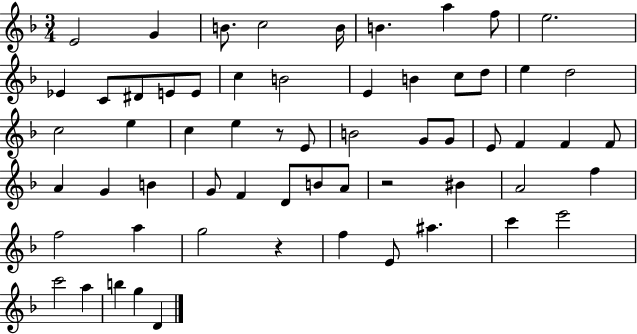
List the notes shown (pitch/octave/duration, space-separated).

E4/h G4/q B4/e. C5/h B4/s B4/q. A5/q F5/e E5/h. Eb4/q C4/e D#4/e E4/e E4/e C5/q B4/h E4/q B4/q C5/e D5/e E5/q D5/h C5/h E5/q C5/q E5/q R/e E4/e B4/h G4/e G4/e E4/e F4/q F4/q F4/e A4/q G4/q B4/q G4/e F4/q D4/e B4/e A4/e R/h B#4/q A4/h F5/q F5/h A5/q G5/h R/q F5/q E4/e A#5/q. C6/q E6/h C6/h A5/q B5/q G5/q D4/q